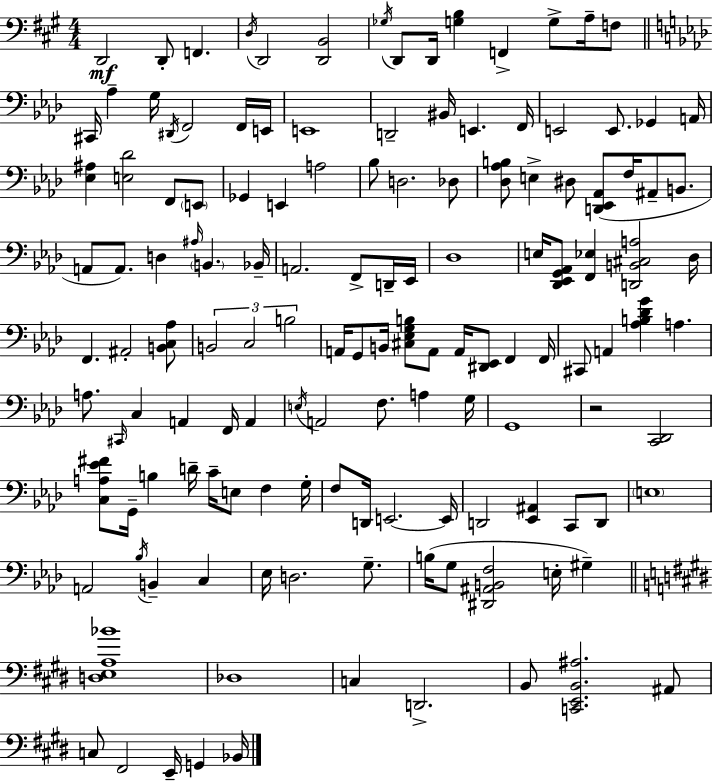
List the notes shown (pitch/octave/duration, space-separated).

D2/h D2/e F2/q. {D3/s} D2/h [D2,B2]/h {Gb3/s} D2/e D2/s [G3,B3]/q F2/q G3/e A3/s F3/e C#2/s Ab3/q G3/s {D#2/s} F2/h F2/s E2/s E2/w D2/h B#2/s E2/q. F2/s E2/h E2/e. Gb2/q A2/s [Eb3,A#3]/q [E3,Db4]/h F2/e E2/e Gb2/q E2/q A3/h Bb3/e D3/h. Db3/e [Db3,Ab3,B3]/e E3/q D#3/e [D2,Eb2,Ab2]/e F3/s A#2/e B2/e. A2/e A2/e. D3/q {A#3/s} B2/q. Bb2/s A2/h. F2/e D2/s Eb2/s Db3/w E3/s [Db2,Eb2,G2,Ab2]/e [F2,Eb3]/q [D2,B2,C#3,A3]/h Db3/s F2/q. A#2/h [B2,C3,Ab3]/e 3(B2/h C3/h B3/h) A2/s G2/e B2/s [C#3,Eb3,G3,B3]/e A2/e A2/s [D#2,Eb2]/e F2/q F2/s C#2/e A2/q [Ab3,B3,Db4,G4]/q A3/q. A3/e. {C#2/s} C3/q A2/q F2/s A2/q {E3/s} A2/h F3/e. A3/q G3/s G2/w R/h [C2,Db2]/h [C3,A3,Eb4,F#4]/e G2/s B3/q D4/s C4/s E3/e F3/q G3/s F3/e D2/s E2/h. E2/s D2/h [Eb2,A#2]/q C2/e D2/e E3/w A2/h {Bb3/s} B2/q C3/q Eb3/s D3/h. G3/e. B3/s G3/e [D#2,A#2,B2,F3]/h E3/s G#3/q [D3,E3,A3,Bb4]/w Db3/w C3/q D2/h. B2/e [C2,E2,B2,A#3]/h. A#2/e C3/e F#2/h E2/s G2/q Bb2/s